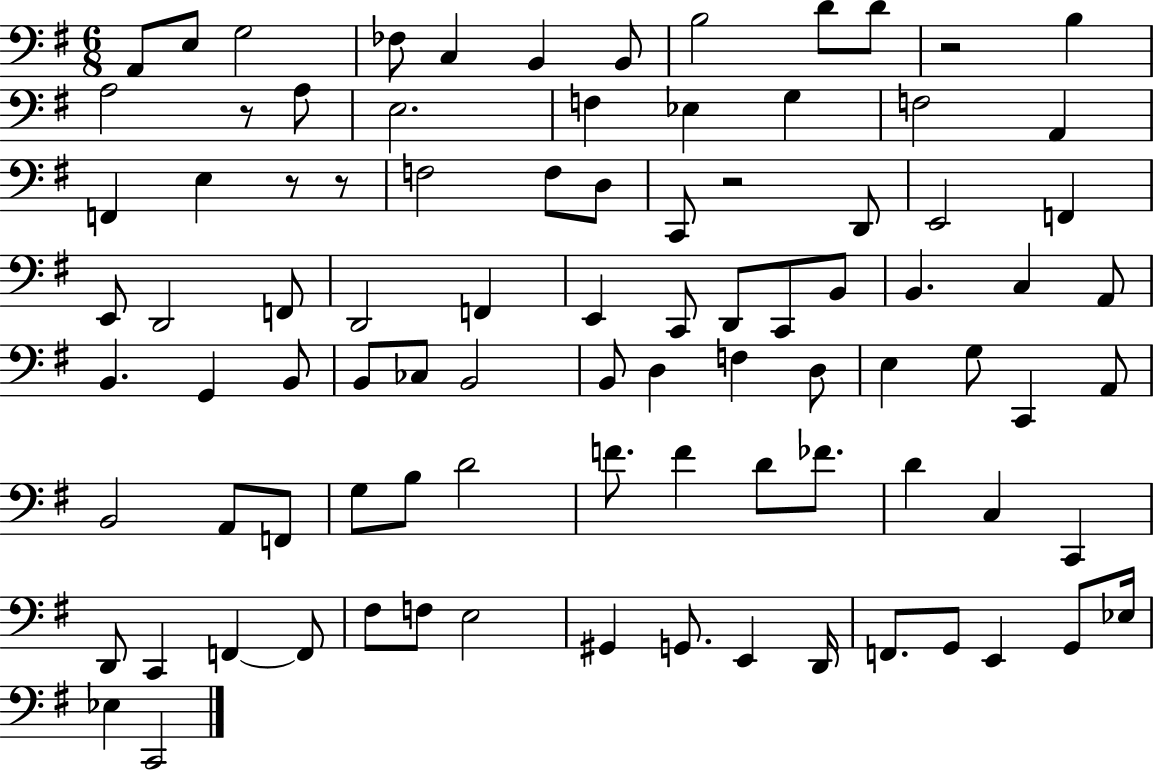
X:1
T:
M:6/8
L:1/8
K:G clef=bass
A,, E, G,4 | _F, C,2 B,,2 B,, | B,4 D D | z4 B,2 |
A,4 z A, | E,6 | =F,2 _E,2 G,2 | =F,4 A,,2 |
=F,,2 E,2 z z | =F,4 =F, D, | C,, z4 D,, | E,,4 =F,,2 |
E,, D,,4 =F,, | D,,4 =F,,2 | E,,2 C,, D,, C,, B,, | B,,3 C,2 A,, |
B,,3 G,,2 B,, | B,, _C, B,,4 | B,, D,2 =F,2 D, | E,2 G, C,,2 A,, |
B,,4 A,, =F,, | G, B, D4 | =F3/2 =F2 D _F3/2 | D2 C,2 C,,2 |
D,, C,,2 =F,,2- =F,, | F, =F, E,4 | ^G,,2 =G,,3/2 E,,2 D,,/2 | =F,,3/2 G,, E,,2 G,, _E,/2 |
_E,2 C,,4 |]